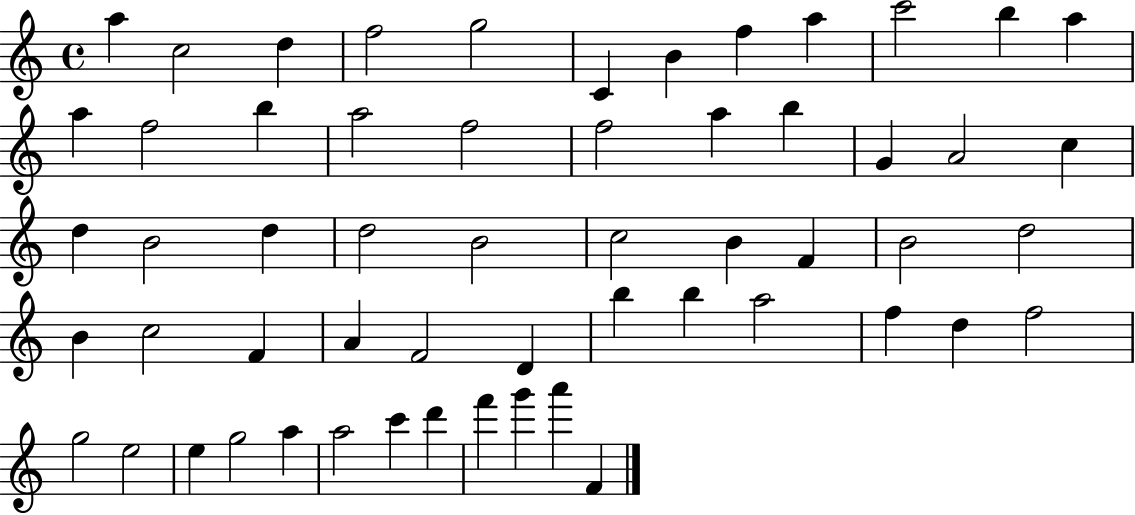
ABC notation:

X:1
T:
M:C
L:1/8
K:C
a2 c4 d2 | f4 g4 | C2 B2 f2 a2 | c'4 b2 a2 |
a2 f4 b2 | a4 f4 | f4 a2 b2 | G2 A4 c2 |
d2 B4 d2 | d4 B4 | c4 B2 F2 | B4 d4 |
B2 c4 F2 | A2 F4 D2 | b2 b2 a4 | f2 d2 f4 |
g4 e4 | e2 g4 a2 | a4 c'2 d'2 | f'2 g'2 a'2 F2 |]